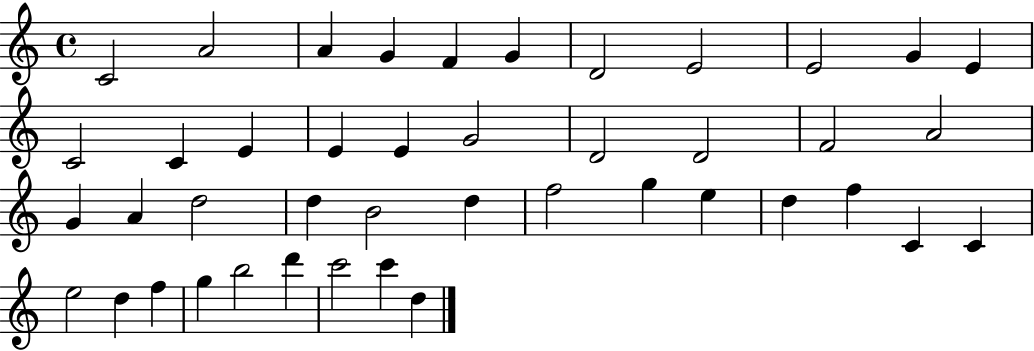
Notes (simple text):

C4/h A4/h A4/q G4/q F4/q G4/q D4/h E4/h E4/h G4/q E4/q C4/h C4/q E4/q E4/q E4/q G4/h D4/h D4/h F4/h A4/h G4/q A4/q D5/h D5/q B4/h D5/q F5/h G5/q E5/q D5/q F5/q C4/q C4/q E5/h D5/q F5/q G5/q B5/h D6/q C6/h C6/q D5/q